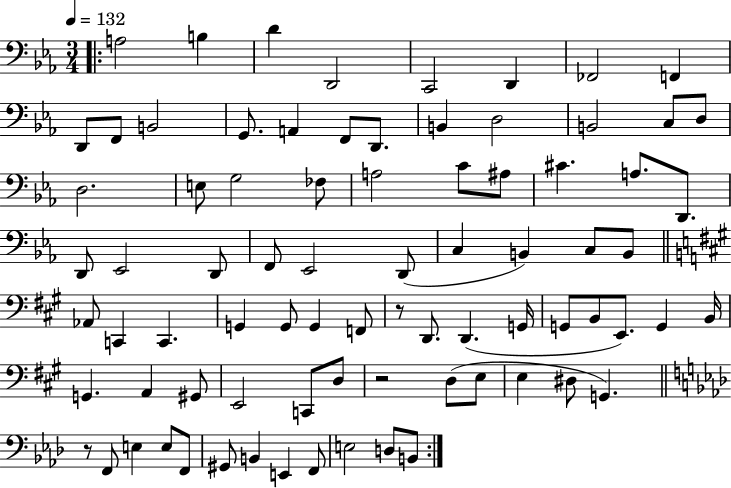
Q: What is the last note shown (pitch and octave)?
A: B2